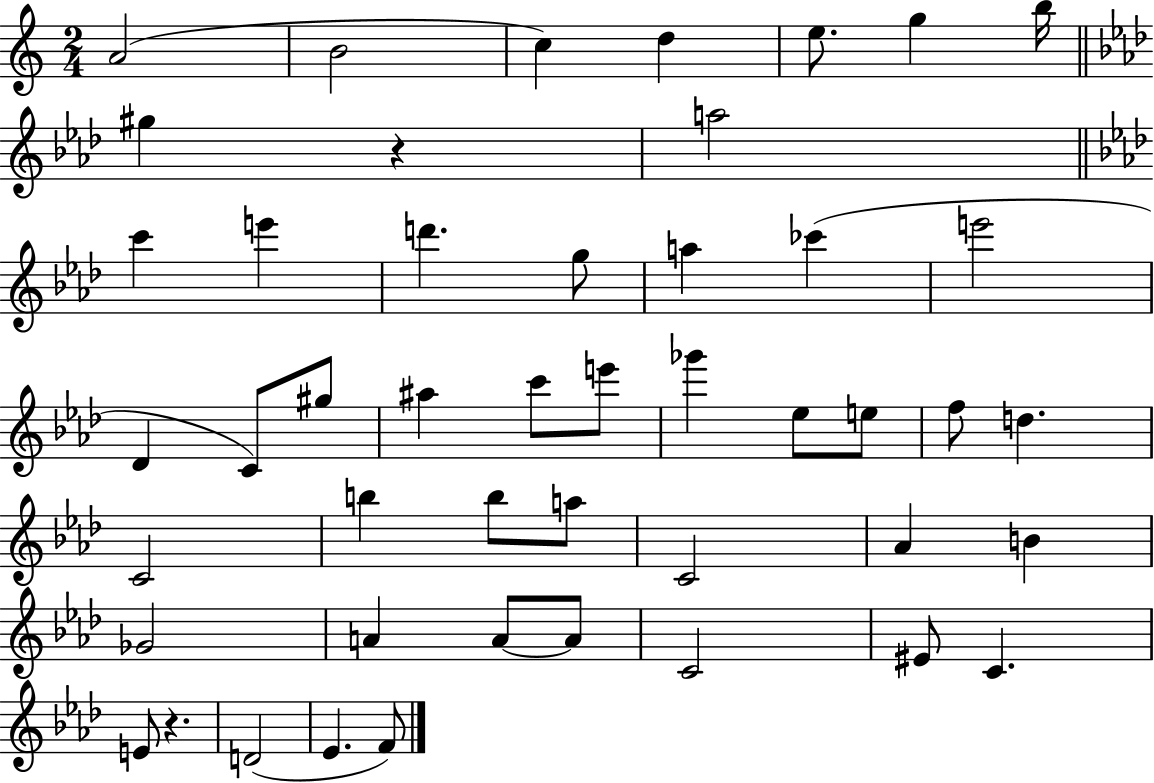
X:1
T:
M:2/4
L:1/8
K:C
(A4 | B4 | c2) d2 | e3/2 g2 b/2 ||
K:Fm
^g2 z2 | =a4 ||
K:Ab
c'2 =e'2 | =d'3 g | =a2 (_c'2 | =e'4 |
D2 C) ^g | ^a2 c' =e' | _g'2 e =e | f =d3 |
C4 | =b2 =b =a | C4 | A2 =B2 |
_G4 | =A2 =A- =A | C4 | ^E C3 |
=E z3 | (=D4 | E3 F) |]